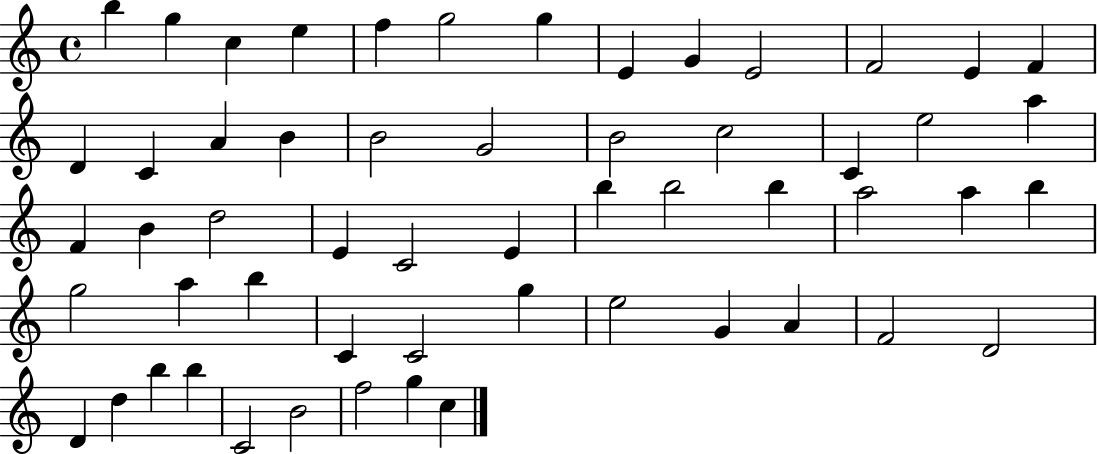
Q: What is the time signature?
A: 4/4